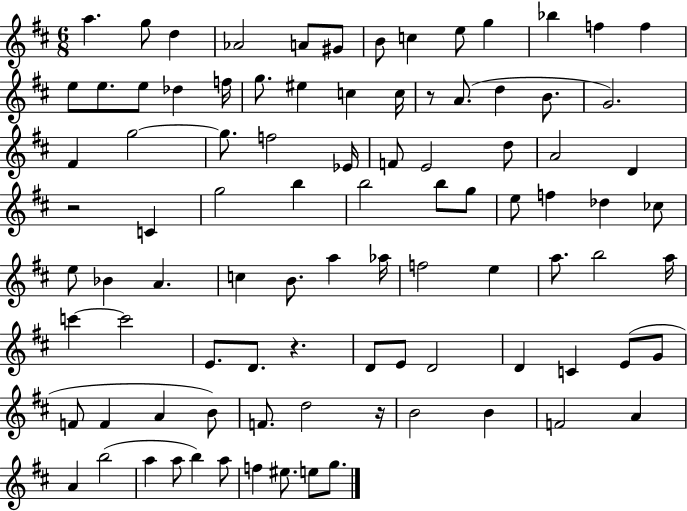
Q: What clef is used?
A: treble